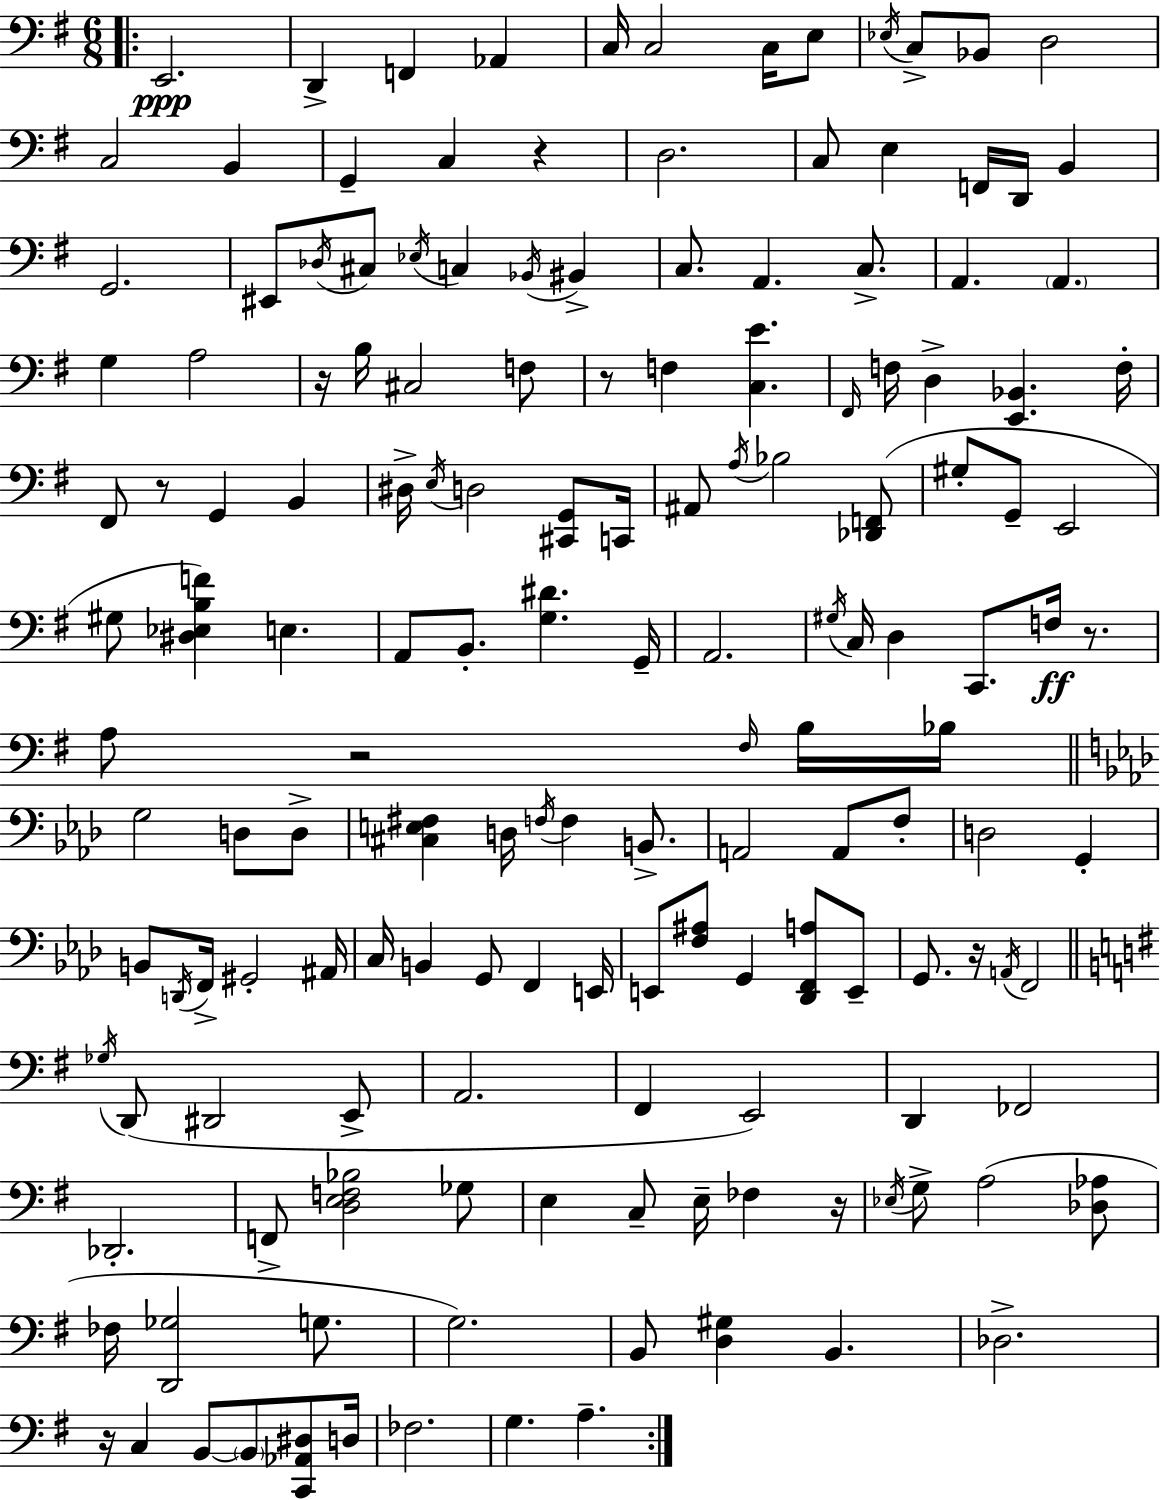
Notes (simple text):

E2/h. D2/q F2/q Ab2/q C3/s C3/h C3/s E3/e {Eb3/s} C3/e Bb2/e D3/h C3/h B2/q G2/q C3/q R/q D3/h. C3/e E3/q F2/s D2/s B2/q G2/h. E#2/e {Db3/s} C#3/e {Eb3/s} C3/q {Bb2/s} B#2/q C3/e. A2/q. C3/e. A2/q. A2/q. G3/q A3/h R/s B3/s C#3/h F3/e R/e F3/q [C3,E4]/q. {F#2/s} F3/s D3/q [E2,Bb2]/q. F3/s F#2/e R/e G2/q B2/q D#3/s {E3/s} D3/h [C#2,G2]/e C2/s A#2/e {A3/s} Bb3/h [Db2,F2]/e G#3/e G2/e E2/h G#3/e [D#3,Eb3,B3,F4]/q E3/q. A2/e B2/e. [G3,D#4]/q. G2/s A2/h. {G#3/s} C3/s D3/q C2/e. F3/s R/e. A3/e R/h {F#3/s} B3/s Bb3/s G3/h D3/e D3/e [C#3,E3,F#3]/q D3/s {F3/s} F3/q B2/e. A2/h A2/e F3/e D3/h G2/q B2/e {D2/s} F2/s G#2/h A#2/s C3/s B2/q G2/e F2/q E2/s E2/e [F3,A#3]/e G2/q [Db2,F2,A3]/e E2/e G2/e. R/s {A2/s} F2/h {Gb3/s} D2/e D#2/h E2/e A2/h. F#2/q E2/h D2/q Fb2/h Db2/h. F2/e [D3,E3,F3,Bb3]/h Gb3/e E3/q C3/e E3/s Fb3/q R/s {Eb3/s} G3/e A3/h [Db3,Ab3]/e Fb3/s [D2,Gb3]/h G3/e. G3/h. B2/e [D3,G#3]/q B2/q. Db3/h. R/s C3/q B2/e B2/e [C2,Ab2,D#3]/e D3/s Fb3/h. G3/q. A3/q.